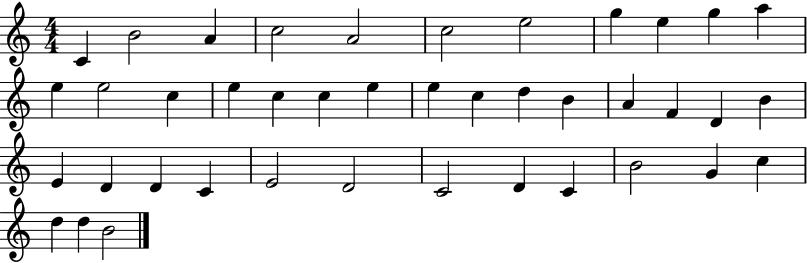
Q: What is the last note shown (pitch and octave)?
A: B4